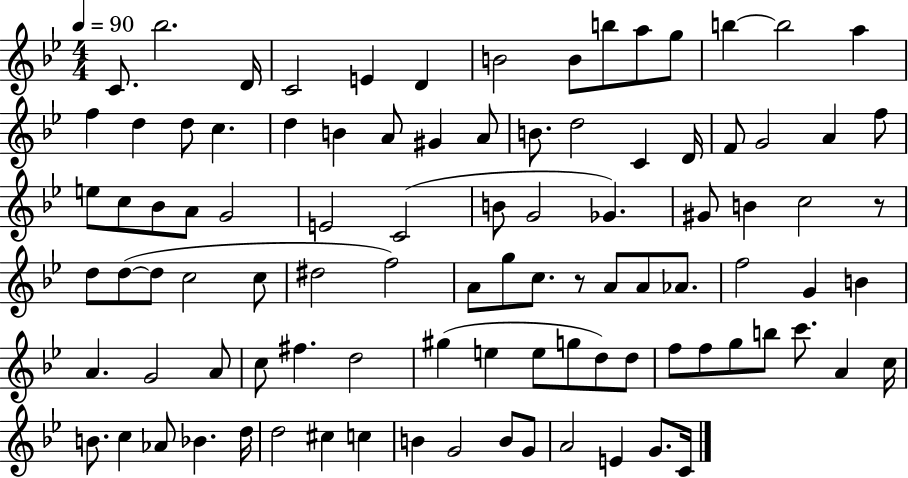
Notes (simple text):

C4/e. Bb5/h. D4/s C4/h E4/q D4/q B4/h B4/e B5/e A5/e G5/e B5/q B5/h A5/q F5/q D5/q D5/e C5/q. D5/q B4/q A4/e G#4/q A4/e B4/e. D5/h C4/q D4/s F4/e G4/h A4/q F5/e E5/e C5/e Bb4/e A4/e G4/h E4/h C4/h B4/e G4/h Gb4/q. G#4/e B4/q C5/h R/e D5/e D5/e D5/e C5/h C5/e D#5/h F5/h A4/e G5/e C5/e. R/e A4/e A4/e Ab4/e. F5/h G4/q B4/q A4/q. G4/h A4/e C5/e F#5/q. D5/h G#5/q E5/q E5/e G5/e D5/e D5/e F5/e F5/e G5/e B5/e C6/e. A4/q C5/s B4/e. C5/q Ab4/e Bb4/q. D5/s D5/h C#5/q C5/q B4/q G4/h B4/e G4/e A4/h E4/q G4/e. C4/s